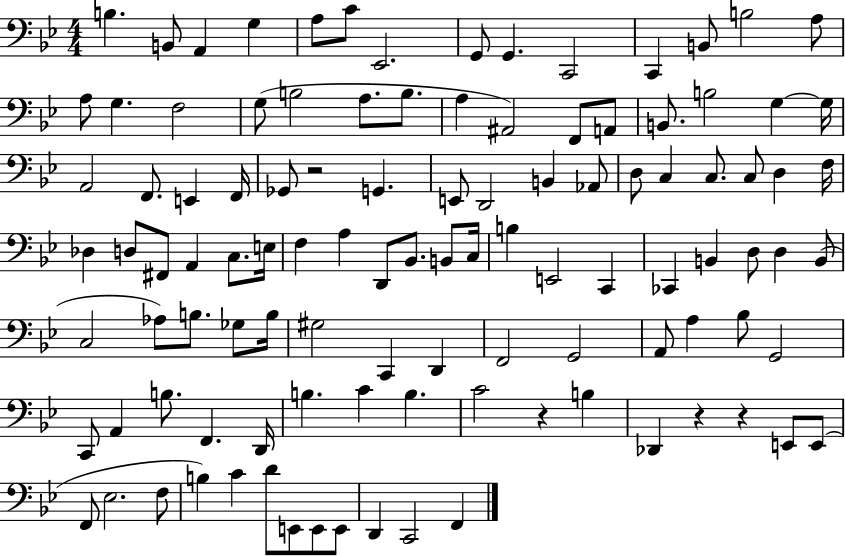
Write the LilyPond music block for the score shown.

{
  \clef bass
  \numericTimeSignature
  \time 4/4
  \key bes \major
  b4. b,8 a,4 g4 | a8 c'8 ees,2. | g,8 g,4. c,2 | c,4 b,8 b2 a8 | \break a8 g4. f2 | g8( b2 a8. b8. | a4 ais,2) f,8 a,8 | b,8. b2 g4~ g16 | \break a,2 f,8. e,4 f,16 | ges,8 r2 g,4. | e,8 d,2 b,4 aes,8 | d8 c4 c8. c8 d4 f16 | \break des4 d8 fis,8 a,4 c8. e16 | f4 a4 d,8 bes,8. b,8 c16 | b4 e,2 c,4 | ces,4 b,4 d8 d4 b,8( | \break c2 aes8) b8. ges8 b16 | gis2 c,4 d,4 | f,2 g,2 | a,8 a4 bes8 g,2 | \break c,8 a,4 b8. f,4. d,16 | b4. c'4 b4. | c'2 r4 b4 | des,4 r4 r4 e,8 e,8( | \break f,8 ees2. f8 | b4) c'4 d'8 e,8 e,8 e,8 | d,4 c,2 f,4 | \bar "|."
}